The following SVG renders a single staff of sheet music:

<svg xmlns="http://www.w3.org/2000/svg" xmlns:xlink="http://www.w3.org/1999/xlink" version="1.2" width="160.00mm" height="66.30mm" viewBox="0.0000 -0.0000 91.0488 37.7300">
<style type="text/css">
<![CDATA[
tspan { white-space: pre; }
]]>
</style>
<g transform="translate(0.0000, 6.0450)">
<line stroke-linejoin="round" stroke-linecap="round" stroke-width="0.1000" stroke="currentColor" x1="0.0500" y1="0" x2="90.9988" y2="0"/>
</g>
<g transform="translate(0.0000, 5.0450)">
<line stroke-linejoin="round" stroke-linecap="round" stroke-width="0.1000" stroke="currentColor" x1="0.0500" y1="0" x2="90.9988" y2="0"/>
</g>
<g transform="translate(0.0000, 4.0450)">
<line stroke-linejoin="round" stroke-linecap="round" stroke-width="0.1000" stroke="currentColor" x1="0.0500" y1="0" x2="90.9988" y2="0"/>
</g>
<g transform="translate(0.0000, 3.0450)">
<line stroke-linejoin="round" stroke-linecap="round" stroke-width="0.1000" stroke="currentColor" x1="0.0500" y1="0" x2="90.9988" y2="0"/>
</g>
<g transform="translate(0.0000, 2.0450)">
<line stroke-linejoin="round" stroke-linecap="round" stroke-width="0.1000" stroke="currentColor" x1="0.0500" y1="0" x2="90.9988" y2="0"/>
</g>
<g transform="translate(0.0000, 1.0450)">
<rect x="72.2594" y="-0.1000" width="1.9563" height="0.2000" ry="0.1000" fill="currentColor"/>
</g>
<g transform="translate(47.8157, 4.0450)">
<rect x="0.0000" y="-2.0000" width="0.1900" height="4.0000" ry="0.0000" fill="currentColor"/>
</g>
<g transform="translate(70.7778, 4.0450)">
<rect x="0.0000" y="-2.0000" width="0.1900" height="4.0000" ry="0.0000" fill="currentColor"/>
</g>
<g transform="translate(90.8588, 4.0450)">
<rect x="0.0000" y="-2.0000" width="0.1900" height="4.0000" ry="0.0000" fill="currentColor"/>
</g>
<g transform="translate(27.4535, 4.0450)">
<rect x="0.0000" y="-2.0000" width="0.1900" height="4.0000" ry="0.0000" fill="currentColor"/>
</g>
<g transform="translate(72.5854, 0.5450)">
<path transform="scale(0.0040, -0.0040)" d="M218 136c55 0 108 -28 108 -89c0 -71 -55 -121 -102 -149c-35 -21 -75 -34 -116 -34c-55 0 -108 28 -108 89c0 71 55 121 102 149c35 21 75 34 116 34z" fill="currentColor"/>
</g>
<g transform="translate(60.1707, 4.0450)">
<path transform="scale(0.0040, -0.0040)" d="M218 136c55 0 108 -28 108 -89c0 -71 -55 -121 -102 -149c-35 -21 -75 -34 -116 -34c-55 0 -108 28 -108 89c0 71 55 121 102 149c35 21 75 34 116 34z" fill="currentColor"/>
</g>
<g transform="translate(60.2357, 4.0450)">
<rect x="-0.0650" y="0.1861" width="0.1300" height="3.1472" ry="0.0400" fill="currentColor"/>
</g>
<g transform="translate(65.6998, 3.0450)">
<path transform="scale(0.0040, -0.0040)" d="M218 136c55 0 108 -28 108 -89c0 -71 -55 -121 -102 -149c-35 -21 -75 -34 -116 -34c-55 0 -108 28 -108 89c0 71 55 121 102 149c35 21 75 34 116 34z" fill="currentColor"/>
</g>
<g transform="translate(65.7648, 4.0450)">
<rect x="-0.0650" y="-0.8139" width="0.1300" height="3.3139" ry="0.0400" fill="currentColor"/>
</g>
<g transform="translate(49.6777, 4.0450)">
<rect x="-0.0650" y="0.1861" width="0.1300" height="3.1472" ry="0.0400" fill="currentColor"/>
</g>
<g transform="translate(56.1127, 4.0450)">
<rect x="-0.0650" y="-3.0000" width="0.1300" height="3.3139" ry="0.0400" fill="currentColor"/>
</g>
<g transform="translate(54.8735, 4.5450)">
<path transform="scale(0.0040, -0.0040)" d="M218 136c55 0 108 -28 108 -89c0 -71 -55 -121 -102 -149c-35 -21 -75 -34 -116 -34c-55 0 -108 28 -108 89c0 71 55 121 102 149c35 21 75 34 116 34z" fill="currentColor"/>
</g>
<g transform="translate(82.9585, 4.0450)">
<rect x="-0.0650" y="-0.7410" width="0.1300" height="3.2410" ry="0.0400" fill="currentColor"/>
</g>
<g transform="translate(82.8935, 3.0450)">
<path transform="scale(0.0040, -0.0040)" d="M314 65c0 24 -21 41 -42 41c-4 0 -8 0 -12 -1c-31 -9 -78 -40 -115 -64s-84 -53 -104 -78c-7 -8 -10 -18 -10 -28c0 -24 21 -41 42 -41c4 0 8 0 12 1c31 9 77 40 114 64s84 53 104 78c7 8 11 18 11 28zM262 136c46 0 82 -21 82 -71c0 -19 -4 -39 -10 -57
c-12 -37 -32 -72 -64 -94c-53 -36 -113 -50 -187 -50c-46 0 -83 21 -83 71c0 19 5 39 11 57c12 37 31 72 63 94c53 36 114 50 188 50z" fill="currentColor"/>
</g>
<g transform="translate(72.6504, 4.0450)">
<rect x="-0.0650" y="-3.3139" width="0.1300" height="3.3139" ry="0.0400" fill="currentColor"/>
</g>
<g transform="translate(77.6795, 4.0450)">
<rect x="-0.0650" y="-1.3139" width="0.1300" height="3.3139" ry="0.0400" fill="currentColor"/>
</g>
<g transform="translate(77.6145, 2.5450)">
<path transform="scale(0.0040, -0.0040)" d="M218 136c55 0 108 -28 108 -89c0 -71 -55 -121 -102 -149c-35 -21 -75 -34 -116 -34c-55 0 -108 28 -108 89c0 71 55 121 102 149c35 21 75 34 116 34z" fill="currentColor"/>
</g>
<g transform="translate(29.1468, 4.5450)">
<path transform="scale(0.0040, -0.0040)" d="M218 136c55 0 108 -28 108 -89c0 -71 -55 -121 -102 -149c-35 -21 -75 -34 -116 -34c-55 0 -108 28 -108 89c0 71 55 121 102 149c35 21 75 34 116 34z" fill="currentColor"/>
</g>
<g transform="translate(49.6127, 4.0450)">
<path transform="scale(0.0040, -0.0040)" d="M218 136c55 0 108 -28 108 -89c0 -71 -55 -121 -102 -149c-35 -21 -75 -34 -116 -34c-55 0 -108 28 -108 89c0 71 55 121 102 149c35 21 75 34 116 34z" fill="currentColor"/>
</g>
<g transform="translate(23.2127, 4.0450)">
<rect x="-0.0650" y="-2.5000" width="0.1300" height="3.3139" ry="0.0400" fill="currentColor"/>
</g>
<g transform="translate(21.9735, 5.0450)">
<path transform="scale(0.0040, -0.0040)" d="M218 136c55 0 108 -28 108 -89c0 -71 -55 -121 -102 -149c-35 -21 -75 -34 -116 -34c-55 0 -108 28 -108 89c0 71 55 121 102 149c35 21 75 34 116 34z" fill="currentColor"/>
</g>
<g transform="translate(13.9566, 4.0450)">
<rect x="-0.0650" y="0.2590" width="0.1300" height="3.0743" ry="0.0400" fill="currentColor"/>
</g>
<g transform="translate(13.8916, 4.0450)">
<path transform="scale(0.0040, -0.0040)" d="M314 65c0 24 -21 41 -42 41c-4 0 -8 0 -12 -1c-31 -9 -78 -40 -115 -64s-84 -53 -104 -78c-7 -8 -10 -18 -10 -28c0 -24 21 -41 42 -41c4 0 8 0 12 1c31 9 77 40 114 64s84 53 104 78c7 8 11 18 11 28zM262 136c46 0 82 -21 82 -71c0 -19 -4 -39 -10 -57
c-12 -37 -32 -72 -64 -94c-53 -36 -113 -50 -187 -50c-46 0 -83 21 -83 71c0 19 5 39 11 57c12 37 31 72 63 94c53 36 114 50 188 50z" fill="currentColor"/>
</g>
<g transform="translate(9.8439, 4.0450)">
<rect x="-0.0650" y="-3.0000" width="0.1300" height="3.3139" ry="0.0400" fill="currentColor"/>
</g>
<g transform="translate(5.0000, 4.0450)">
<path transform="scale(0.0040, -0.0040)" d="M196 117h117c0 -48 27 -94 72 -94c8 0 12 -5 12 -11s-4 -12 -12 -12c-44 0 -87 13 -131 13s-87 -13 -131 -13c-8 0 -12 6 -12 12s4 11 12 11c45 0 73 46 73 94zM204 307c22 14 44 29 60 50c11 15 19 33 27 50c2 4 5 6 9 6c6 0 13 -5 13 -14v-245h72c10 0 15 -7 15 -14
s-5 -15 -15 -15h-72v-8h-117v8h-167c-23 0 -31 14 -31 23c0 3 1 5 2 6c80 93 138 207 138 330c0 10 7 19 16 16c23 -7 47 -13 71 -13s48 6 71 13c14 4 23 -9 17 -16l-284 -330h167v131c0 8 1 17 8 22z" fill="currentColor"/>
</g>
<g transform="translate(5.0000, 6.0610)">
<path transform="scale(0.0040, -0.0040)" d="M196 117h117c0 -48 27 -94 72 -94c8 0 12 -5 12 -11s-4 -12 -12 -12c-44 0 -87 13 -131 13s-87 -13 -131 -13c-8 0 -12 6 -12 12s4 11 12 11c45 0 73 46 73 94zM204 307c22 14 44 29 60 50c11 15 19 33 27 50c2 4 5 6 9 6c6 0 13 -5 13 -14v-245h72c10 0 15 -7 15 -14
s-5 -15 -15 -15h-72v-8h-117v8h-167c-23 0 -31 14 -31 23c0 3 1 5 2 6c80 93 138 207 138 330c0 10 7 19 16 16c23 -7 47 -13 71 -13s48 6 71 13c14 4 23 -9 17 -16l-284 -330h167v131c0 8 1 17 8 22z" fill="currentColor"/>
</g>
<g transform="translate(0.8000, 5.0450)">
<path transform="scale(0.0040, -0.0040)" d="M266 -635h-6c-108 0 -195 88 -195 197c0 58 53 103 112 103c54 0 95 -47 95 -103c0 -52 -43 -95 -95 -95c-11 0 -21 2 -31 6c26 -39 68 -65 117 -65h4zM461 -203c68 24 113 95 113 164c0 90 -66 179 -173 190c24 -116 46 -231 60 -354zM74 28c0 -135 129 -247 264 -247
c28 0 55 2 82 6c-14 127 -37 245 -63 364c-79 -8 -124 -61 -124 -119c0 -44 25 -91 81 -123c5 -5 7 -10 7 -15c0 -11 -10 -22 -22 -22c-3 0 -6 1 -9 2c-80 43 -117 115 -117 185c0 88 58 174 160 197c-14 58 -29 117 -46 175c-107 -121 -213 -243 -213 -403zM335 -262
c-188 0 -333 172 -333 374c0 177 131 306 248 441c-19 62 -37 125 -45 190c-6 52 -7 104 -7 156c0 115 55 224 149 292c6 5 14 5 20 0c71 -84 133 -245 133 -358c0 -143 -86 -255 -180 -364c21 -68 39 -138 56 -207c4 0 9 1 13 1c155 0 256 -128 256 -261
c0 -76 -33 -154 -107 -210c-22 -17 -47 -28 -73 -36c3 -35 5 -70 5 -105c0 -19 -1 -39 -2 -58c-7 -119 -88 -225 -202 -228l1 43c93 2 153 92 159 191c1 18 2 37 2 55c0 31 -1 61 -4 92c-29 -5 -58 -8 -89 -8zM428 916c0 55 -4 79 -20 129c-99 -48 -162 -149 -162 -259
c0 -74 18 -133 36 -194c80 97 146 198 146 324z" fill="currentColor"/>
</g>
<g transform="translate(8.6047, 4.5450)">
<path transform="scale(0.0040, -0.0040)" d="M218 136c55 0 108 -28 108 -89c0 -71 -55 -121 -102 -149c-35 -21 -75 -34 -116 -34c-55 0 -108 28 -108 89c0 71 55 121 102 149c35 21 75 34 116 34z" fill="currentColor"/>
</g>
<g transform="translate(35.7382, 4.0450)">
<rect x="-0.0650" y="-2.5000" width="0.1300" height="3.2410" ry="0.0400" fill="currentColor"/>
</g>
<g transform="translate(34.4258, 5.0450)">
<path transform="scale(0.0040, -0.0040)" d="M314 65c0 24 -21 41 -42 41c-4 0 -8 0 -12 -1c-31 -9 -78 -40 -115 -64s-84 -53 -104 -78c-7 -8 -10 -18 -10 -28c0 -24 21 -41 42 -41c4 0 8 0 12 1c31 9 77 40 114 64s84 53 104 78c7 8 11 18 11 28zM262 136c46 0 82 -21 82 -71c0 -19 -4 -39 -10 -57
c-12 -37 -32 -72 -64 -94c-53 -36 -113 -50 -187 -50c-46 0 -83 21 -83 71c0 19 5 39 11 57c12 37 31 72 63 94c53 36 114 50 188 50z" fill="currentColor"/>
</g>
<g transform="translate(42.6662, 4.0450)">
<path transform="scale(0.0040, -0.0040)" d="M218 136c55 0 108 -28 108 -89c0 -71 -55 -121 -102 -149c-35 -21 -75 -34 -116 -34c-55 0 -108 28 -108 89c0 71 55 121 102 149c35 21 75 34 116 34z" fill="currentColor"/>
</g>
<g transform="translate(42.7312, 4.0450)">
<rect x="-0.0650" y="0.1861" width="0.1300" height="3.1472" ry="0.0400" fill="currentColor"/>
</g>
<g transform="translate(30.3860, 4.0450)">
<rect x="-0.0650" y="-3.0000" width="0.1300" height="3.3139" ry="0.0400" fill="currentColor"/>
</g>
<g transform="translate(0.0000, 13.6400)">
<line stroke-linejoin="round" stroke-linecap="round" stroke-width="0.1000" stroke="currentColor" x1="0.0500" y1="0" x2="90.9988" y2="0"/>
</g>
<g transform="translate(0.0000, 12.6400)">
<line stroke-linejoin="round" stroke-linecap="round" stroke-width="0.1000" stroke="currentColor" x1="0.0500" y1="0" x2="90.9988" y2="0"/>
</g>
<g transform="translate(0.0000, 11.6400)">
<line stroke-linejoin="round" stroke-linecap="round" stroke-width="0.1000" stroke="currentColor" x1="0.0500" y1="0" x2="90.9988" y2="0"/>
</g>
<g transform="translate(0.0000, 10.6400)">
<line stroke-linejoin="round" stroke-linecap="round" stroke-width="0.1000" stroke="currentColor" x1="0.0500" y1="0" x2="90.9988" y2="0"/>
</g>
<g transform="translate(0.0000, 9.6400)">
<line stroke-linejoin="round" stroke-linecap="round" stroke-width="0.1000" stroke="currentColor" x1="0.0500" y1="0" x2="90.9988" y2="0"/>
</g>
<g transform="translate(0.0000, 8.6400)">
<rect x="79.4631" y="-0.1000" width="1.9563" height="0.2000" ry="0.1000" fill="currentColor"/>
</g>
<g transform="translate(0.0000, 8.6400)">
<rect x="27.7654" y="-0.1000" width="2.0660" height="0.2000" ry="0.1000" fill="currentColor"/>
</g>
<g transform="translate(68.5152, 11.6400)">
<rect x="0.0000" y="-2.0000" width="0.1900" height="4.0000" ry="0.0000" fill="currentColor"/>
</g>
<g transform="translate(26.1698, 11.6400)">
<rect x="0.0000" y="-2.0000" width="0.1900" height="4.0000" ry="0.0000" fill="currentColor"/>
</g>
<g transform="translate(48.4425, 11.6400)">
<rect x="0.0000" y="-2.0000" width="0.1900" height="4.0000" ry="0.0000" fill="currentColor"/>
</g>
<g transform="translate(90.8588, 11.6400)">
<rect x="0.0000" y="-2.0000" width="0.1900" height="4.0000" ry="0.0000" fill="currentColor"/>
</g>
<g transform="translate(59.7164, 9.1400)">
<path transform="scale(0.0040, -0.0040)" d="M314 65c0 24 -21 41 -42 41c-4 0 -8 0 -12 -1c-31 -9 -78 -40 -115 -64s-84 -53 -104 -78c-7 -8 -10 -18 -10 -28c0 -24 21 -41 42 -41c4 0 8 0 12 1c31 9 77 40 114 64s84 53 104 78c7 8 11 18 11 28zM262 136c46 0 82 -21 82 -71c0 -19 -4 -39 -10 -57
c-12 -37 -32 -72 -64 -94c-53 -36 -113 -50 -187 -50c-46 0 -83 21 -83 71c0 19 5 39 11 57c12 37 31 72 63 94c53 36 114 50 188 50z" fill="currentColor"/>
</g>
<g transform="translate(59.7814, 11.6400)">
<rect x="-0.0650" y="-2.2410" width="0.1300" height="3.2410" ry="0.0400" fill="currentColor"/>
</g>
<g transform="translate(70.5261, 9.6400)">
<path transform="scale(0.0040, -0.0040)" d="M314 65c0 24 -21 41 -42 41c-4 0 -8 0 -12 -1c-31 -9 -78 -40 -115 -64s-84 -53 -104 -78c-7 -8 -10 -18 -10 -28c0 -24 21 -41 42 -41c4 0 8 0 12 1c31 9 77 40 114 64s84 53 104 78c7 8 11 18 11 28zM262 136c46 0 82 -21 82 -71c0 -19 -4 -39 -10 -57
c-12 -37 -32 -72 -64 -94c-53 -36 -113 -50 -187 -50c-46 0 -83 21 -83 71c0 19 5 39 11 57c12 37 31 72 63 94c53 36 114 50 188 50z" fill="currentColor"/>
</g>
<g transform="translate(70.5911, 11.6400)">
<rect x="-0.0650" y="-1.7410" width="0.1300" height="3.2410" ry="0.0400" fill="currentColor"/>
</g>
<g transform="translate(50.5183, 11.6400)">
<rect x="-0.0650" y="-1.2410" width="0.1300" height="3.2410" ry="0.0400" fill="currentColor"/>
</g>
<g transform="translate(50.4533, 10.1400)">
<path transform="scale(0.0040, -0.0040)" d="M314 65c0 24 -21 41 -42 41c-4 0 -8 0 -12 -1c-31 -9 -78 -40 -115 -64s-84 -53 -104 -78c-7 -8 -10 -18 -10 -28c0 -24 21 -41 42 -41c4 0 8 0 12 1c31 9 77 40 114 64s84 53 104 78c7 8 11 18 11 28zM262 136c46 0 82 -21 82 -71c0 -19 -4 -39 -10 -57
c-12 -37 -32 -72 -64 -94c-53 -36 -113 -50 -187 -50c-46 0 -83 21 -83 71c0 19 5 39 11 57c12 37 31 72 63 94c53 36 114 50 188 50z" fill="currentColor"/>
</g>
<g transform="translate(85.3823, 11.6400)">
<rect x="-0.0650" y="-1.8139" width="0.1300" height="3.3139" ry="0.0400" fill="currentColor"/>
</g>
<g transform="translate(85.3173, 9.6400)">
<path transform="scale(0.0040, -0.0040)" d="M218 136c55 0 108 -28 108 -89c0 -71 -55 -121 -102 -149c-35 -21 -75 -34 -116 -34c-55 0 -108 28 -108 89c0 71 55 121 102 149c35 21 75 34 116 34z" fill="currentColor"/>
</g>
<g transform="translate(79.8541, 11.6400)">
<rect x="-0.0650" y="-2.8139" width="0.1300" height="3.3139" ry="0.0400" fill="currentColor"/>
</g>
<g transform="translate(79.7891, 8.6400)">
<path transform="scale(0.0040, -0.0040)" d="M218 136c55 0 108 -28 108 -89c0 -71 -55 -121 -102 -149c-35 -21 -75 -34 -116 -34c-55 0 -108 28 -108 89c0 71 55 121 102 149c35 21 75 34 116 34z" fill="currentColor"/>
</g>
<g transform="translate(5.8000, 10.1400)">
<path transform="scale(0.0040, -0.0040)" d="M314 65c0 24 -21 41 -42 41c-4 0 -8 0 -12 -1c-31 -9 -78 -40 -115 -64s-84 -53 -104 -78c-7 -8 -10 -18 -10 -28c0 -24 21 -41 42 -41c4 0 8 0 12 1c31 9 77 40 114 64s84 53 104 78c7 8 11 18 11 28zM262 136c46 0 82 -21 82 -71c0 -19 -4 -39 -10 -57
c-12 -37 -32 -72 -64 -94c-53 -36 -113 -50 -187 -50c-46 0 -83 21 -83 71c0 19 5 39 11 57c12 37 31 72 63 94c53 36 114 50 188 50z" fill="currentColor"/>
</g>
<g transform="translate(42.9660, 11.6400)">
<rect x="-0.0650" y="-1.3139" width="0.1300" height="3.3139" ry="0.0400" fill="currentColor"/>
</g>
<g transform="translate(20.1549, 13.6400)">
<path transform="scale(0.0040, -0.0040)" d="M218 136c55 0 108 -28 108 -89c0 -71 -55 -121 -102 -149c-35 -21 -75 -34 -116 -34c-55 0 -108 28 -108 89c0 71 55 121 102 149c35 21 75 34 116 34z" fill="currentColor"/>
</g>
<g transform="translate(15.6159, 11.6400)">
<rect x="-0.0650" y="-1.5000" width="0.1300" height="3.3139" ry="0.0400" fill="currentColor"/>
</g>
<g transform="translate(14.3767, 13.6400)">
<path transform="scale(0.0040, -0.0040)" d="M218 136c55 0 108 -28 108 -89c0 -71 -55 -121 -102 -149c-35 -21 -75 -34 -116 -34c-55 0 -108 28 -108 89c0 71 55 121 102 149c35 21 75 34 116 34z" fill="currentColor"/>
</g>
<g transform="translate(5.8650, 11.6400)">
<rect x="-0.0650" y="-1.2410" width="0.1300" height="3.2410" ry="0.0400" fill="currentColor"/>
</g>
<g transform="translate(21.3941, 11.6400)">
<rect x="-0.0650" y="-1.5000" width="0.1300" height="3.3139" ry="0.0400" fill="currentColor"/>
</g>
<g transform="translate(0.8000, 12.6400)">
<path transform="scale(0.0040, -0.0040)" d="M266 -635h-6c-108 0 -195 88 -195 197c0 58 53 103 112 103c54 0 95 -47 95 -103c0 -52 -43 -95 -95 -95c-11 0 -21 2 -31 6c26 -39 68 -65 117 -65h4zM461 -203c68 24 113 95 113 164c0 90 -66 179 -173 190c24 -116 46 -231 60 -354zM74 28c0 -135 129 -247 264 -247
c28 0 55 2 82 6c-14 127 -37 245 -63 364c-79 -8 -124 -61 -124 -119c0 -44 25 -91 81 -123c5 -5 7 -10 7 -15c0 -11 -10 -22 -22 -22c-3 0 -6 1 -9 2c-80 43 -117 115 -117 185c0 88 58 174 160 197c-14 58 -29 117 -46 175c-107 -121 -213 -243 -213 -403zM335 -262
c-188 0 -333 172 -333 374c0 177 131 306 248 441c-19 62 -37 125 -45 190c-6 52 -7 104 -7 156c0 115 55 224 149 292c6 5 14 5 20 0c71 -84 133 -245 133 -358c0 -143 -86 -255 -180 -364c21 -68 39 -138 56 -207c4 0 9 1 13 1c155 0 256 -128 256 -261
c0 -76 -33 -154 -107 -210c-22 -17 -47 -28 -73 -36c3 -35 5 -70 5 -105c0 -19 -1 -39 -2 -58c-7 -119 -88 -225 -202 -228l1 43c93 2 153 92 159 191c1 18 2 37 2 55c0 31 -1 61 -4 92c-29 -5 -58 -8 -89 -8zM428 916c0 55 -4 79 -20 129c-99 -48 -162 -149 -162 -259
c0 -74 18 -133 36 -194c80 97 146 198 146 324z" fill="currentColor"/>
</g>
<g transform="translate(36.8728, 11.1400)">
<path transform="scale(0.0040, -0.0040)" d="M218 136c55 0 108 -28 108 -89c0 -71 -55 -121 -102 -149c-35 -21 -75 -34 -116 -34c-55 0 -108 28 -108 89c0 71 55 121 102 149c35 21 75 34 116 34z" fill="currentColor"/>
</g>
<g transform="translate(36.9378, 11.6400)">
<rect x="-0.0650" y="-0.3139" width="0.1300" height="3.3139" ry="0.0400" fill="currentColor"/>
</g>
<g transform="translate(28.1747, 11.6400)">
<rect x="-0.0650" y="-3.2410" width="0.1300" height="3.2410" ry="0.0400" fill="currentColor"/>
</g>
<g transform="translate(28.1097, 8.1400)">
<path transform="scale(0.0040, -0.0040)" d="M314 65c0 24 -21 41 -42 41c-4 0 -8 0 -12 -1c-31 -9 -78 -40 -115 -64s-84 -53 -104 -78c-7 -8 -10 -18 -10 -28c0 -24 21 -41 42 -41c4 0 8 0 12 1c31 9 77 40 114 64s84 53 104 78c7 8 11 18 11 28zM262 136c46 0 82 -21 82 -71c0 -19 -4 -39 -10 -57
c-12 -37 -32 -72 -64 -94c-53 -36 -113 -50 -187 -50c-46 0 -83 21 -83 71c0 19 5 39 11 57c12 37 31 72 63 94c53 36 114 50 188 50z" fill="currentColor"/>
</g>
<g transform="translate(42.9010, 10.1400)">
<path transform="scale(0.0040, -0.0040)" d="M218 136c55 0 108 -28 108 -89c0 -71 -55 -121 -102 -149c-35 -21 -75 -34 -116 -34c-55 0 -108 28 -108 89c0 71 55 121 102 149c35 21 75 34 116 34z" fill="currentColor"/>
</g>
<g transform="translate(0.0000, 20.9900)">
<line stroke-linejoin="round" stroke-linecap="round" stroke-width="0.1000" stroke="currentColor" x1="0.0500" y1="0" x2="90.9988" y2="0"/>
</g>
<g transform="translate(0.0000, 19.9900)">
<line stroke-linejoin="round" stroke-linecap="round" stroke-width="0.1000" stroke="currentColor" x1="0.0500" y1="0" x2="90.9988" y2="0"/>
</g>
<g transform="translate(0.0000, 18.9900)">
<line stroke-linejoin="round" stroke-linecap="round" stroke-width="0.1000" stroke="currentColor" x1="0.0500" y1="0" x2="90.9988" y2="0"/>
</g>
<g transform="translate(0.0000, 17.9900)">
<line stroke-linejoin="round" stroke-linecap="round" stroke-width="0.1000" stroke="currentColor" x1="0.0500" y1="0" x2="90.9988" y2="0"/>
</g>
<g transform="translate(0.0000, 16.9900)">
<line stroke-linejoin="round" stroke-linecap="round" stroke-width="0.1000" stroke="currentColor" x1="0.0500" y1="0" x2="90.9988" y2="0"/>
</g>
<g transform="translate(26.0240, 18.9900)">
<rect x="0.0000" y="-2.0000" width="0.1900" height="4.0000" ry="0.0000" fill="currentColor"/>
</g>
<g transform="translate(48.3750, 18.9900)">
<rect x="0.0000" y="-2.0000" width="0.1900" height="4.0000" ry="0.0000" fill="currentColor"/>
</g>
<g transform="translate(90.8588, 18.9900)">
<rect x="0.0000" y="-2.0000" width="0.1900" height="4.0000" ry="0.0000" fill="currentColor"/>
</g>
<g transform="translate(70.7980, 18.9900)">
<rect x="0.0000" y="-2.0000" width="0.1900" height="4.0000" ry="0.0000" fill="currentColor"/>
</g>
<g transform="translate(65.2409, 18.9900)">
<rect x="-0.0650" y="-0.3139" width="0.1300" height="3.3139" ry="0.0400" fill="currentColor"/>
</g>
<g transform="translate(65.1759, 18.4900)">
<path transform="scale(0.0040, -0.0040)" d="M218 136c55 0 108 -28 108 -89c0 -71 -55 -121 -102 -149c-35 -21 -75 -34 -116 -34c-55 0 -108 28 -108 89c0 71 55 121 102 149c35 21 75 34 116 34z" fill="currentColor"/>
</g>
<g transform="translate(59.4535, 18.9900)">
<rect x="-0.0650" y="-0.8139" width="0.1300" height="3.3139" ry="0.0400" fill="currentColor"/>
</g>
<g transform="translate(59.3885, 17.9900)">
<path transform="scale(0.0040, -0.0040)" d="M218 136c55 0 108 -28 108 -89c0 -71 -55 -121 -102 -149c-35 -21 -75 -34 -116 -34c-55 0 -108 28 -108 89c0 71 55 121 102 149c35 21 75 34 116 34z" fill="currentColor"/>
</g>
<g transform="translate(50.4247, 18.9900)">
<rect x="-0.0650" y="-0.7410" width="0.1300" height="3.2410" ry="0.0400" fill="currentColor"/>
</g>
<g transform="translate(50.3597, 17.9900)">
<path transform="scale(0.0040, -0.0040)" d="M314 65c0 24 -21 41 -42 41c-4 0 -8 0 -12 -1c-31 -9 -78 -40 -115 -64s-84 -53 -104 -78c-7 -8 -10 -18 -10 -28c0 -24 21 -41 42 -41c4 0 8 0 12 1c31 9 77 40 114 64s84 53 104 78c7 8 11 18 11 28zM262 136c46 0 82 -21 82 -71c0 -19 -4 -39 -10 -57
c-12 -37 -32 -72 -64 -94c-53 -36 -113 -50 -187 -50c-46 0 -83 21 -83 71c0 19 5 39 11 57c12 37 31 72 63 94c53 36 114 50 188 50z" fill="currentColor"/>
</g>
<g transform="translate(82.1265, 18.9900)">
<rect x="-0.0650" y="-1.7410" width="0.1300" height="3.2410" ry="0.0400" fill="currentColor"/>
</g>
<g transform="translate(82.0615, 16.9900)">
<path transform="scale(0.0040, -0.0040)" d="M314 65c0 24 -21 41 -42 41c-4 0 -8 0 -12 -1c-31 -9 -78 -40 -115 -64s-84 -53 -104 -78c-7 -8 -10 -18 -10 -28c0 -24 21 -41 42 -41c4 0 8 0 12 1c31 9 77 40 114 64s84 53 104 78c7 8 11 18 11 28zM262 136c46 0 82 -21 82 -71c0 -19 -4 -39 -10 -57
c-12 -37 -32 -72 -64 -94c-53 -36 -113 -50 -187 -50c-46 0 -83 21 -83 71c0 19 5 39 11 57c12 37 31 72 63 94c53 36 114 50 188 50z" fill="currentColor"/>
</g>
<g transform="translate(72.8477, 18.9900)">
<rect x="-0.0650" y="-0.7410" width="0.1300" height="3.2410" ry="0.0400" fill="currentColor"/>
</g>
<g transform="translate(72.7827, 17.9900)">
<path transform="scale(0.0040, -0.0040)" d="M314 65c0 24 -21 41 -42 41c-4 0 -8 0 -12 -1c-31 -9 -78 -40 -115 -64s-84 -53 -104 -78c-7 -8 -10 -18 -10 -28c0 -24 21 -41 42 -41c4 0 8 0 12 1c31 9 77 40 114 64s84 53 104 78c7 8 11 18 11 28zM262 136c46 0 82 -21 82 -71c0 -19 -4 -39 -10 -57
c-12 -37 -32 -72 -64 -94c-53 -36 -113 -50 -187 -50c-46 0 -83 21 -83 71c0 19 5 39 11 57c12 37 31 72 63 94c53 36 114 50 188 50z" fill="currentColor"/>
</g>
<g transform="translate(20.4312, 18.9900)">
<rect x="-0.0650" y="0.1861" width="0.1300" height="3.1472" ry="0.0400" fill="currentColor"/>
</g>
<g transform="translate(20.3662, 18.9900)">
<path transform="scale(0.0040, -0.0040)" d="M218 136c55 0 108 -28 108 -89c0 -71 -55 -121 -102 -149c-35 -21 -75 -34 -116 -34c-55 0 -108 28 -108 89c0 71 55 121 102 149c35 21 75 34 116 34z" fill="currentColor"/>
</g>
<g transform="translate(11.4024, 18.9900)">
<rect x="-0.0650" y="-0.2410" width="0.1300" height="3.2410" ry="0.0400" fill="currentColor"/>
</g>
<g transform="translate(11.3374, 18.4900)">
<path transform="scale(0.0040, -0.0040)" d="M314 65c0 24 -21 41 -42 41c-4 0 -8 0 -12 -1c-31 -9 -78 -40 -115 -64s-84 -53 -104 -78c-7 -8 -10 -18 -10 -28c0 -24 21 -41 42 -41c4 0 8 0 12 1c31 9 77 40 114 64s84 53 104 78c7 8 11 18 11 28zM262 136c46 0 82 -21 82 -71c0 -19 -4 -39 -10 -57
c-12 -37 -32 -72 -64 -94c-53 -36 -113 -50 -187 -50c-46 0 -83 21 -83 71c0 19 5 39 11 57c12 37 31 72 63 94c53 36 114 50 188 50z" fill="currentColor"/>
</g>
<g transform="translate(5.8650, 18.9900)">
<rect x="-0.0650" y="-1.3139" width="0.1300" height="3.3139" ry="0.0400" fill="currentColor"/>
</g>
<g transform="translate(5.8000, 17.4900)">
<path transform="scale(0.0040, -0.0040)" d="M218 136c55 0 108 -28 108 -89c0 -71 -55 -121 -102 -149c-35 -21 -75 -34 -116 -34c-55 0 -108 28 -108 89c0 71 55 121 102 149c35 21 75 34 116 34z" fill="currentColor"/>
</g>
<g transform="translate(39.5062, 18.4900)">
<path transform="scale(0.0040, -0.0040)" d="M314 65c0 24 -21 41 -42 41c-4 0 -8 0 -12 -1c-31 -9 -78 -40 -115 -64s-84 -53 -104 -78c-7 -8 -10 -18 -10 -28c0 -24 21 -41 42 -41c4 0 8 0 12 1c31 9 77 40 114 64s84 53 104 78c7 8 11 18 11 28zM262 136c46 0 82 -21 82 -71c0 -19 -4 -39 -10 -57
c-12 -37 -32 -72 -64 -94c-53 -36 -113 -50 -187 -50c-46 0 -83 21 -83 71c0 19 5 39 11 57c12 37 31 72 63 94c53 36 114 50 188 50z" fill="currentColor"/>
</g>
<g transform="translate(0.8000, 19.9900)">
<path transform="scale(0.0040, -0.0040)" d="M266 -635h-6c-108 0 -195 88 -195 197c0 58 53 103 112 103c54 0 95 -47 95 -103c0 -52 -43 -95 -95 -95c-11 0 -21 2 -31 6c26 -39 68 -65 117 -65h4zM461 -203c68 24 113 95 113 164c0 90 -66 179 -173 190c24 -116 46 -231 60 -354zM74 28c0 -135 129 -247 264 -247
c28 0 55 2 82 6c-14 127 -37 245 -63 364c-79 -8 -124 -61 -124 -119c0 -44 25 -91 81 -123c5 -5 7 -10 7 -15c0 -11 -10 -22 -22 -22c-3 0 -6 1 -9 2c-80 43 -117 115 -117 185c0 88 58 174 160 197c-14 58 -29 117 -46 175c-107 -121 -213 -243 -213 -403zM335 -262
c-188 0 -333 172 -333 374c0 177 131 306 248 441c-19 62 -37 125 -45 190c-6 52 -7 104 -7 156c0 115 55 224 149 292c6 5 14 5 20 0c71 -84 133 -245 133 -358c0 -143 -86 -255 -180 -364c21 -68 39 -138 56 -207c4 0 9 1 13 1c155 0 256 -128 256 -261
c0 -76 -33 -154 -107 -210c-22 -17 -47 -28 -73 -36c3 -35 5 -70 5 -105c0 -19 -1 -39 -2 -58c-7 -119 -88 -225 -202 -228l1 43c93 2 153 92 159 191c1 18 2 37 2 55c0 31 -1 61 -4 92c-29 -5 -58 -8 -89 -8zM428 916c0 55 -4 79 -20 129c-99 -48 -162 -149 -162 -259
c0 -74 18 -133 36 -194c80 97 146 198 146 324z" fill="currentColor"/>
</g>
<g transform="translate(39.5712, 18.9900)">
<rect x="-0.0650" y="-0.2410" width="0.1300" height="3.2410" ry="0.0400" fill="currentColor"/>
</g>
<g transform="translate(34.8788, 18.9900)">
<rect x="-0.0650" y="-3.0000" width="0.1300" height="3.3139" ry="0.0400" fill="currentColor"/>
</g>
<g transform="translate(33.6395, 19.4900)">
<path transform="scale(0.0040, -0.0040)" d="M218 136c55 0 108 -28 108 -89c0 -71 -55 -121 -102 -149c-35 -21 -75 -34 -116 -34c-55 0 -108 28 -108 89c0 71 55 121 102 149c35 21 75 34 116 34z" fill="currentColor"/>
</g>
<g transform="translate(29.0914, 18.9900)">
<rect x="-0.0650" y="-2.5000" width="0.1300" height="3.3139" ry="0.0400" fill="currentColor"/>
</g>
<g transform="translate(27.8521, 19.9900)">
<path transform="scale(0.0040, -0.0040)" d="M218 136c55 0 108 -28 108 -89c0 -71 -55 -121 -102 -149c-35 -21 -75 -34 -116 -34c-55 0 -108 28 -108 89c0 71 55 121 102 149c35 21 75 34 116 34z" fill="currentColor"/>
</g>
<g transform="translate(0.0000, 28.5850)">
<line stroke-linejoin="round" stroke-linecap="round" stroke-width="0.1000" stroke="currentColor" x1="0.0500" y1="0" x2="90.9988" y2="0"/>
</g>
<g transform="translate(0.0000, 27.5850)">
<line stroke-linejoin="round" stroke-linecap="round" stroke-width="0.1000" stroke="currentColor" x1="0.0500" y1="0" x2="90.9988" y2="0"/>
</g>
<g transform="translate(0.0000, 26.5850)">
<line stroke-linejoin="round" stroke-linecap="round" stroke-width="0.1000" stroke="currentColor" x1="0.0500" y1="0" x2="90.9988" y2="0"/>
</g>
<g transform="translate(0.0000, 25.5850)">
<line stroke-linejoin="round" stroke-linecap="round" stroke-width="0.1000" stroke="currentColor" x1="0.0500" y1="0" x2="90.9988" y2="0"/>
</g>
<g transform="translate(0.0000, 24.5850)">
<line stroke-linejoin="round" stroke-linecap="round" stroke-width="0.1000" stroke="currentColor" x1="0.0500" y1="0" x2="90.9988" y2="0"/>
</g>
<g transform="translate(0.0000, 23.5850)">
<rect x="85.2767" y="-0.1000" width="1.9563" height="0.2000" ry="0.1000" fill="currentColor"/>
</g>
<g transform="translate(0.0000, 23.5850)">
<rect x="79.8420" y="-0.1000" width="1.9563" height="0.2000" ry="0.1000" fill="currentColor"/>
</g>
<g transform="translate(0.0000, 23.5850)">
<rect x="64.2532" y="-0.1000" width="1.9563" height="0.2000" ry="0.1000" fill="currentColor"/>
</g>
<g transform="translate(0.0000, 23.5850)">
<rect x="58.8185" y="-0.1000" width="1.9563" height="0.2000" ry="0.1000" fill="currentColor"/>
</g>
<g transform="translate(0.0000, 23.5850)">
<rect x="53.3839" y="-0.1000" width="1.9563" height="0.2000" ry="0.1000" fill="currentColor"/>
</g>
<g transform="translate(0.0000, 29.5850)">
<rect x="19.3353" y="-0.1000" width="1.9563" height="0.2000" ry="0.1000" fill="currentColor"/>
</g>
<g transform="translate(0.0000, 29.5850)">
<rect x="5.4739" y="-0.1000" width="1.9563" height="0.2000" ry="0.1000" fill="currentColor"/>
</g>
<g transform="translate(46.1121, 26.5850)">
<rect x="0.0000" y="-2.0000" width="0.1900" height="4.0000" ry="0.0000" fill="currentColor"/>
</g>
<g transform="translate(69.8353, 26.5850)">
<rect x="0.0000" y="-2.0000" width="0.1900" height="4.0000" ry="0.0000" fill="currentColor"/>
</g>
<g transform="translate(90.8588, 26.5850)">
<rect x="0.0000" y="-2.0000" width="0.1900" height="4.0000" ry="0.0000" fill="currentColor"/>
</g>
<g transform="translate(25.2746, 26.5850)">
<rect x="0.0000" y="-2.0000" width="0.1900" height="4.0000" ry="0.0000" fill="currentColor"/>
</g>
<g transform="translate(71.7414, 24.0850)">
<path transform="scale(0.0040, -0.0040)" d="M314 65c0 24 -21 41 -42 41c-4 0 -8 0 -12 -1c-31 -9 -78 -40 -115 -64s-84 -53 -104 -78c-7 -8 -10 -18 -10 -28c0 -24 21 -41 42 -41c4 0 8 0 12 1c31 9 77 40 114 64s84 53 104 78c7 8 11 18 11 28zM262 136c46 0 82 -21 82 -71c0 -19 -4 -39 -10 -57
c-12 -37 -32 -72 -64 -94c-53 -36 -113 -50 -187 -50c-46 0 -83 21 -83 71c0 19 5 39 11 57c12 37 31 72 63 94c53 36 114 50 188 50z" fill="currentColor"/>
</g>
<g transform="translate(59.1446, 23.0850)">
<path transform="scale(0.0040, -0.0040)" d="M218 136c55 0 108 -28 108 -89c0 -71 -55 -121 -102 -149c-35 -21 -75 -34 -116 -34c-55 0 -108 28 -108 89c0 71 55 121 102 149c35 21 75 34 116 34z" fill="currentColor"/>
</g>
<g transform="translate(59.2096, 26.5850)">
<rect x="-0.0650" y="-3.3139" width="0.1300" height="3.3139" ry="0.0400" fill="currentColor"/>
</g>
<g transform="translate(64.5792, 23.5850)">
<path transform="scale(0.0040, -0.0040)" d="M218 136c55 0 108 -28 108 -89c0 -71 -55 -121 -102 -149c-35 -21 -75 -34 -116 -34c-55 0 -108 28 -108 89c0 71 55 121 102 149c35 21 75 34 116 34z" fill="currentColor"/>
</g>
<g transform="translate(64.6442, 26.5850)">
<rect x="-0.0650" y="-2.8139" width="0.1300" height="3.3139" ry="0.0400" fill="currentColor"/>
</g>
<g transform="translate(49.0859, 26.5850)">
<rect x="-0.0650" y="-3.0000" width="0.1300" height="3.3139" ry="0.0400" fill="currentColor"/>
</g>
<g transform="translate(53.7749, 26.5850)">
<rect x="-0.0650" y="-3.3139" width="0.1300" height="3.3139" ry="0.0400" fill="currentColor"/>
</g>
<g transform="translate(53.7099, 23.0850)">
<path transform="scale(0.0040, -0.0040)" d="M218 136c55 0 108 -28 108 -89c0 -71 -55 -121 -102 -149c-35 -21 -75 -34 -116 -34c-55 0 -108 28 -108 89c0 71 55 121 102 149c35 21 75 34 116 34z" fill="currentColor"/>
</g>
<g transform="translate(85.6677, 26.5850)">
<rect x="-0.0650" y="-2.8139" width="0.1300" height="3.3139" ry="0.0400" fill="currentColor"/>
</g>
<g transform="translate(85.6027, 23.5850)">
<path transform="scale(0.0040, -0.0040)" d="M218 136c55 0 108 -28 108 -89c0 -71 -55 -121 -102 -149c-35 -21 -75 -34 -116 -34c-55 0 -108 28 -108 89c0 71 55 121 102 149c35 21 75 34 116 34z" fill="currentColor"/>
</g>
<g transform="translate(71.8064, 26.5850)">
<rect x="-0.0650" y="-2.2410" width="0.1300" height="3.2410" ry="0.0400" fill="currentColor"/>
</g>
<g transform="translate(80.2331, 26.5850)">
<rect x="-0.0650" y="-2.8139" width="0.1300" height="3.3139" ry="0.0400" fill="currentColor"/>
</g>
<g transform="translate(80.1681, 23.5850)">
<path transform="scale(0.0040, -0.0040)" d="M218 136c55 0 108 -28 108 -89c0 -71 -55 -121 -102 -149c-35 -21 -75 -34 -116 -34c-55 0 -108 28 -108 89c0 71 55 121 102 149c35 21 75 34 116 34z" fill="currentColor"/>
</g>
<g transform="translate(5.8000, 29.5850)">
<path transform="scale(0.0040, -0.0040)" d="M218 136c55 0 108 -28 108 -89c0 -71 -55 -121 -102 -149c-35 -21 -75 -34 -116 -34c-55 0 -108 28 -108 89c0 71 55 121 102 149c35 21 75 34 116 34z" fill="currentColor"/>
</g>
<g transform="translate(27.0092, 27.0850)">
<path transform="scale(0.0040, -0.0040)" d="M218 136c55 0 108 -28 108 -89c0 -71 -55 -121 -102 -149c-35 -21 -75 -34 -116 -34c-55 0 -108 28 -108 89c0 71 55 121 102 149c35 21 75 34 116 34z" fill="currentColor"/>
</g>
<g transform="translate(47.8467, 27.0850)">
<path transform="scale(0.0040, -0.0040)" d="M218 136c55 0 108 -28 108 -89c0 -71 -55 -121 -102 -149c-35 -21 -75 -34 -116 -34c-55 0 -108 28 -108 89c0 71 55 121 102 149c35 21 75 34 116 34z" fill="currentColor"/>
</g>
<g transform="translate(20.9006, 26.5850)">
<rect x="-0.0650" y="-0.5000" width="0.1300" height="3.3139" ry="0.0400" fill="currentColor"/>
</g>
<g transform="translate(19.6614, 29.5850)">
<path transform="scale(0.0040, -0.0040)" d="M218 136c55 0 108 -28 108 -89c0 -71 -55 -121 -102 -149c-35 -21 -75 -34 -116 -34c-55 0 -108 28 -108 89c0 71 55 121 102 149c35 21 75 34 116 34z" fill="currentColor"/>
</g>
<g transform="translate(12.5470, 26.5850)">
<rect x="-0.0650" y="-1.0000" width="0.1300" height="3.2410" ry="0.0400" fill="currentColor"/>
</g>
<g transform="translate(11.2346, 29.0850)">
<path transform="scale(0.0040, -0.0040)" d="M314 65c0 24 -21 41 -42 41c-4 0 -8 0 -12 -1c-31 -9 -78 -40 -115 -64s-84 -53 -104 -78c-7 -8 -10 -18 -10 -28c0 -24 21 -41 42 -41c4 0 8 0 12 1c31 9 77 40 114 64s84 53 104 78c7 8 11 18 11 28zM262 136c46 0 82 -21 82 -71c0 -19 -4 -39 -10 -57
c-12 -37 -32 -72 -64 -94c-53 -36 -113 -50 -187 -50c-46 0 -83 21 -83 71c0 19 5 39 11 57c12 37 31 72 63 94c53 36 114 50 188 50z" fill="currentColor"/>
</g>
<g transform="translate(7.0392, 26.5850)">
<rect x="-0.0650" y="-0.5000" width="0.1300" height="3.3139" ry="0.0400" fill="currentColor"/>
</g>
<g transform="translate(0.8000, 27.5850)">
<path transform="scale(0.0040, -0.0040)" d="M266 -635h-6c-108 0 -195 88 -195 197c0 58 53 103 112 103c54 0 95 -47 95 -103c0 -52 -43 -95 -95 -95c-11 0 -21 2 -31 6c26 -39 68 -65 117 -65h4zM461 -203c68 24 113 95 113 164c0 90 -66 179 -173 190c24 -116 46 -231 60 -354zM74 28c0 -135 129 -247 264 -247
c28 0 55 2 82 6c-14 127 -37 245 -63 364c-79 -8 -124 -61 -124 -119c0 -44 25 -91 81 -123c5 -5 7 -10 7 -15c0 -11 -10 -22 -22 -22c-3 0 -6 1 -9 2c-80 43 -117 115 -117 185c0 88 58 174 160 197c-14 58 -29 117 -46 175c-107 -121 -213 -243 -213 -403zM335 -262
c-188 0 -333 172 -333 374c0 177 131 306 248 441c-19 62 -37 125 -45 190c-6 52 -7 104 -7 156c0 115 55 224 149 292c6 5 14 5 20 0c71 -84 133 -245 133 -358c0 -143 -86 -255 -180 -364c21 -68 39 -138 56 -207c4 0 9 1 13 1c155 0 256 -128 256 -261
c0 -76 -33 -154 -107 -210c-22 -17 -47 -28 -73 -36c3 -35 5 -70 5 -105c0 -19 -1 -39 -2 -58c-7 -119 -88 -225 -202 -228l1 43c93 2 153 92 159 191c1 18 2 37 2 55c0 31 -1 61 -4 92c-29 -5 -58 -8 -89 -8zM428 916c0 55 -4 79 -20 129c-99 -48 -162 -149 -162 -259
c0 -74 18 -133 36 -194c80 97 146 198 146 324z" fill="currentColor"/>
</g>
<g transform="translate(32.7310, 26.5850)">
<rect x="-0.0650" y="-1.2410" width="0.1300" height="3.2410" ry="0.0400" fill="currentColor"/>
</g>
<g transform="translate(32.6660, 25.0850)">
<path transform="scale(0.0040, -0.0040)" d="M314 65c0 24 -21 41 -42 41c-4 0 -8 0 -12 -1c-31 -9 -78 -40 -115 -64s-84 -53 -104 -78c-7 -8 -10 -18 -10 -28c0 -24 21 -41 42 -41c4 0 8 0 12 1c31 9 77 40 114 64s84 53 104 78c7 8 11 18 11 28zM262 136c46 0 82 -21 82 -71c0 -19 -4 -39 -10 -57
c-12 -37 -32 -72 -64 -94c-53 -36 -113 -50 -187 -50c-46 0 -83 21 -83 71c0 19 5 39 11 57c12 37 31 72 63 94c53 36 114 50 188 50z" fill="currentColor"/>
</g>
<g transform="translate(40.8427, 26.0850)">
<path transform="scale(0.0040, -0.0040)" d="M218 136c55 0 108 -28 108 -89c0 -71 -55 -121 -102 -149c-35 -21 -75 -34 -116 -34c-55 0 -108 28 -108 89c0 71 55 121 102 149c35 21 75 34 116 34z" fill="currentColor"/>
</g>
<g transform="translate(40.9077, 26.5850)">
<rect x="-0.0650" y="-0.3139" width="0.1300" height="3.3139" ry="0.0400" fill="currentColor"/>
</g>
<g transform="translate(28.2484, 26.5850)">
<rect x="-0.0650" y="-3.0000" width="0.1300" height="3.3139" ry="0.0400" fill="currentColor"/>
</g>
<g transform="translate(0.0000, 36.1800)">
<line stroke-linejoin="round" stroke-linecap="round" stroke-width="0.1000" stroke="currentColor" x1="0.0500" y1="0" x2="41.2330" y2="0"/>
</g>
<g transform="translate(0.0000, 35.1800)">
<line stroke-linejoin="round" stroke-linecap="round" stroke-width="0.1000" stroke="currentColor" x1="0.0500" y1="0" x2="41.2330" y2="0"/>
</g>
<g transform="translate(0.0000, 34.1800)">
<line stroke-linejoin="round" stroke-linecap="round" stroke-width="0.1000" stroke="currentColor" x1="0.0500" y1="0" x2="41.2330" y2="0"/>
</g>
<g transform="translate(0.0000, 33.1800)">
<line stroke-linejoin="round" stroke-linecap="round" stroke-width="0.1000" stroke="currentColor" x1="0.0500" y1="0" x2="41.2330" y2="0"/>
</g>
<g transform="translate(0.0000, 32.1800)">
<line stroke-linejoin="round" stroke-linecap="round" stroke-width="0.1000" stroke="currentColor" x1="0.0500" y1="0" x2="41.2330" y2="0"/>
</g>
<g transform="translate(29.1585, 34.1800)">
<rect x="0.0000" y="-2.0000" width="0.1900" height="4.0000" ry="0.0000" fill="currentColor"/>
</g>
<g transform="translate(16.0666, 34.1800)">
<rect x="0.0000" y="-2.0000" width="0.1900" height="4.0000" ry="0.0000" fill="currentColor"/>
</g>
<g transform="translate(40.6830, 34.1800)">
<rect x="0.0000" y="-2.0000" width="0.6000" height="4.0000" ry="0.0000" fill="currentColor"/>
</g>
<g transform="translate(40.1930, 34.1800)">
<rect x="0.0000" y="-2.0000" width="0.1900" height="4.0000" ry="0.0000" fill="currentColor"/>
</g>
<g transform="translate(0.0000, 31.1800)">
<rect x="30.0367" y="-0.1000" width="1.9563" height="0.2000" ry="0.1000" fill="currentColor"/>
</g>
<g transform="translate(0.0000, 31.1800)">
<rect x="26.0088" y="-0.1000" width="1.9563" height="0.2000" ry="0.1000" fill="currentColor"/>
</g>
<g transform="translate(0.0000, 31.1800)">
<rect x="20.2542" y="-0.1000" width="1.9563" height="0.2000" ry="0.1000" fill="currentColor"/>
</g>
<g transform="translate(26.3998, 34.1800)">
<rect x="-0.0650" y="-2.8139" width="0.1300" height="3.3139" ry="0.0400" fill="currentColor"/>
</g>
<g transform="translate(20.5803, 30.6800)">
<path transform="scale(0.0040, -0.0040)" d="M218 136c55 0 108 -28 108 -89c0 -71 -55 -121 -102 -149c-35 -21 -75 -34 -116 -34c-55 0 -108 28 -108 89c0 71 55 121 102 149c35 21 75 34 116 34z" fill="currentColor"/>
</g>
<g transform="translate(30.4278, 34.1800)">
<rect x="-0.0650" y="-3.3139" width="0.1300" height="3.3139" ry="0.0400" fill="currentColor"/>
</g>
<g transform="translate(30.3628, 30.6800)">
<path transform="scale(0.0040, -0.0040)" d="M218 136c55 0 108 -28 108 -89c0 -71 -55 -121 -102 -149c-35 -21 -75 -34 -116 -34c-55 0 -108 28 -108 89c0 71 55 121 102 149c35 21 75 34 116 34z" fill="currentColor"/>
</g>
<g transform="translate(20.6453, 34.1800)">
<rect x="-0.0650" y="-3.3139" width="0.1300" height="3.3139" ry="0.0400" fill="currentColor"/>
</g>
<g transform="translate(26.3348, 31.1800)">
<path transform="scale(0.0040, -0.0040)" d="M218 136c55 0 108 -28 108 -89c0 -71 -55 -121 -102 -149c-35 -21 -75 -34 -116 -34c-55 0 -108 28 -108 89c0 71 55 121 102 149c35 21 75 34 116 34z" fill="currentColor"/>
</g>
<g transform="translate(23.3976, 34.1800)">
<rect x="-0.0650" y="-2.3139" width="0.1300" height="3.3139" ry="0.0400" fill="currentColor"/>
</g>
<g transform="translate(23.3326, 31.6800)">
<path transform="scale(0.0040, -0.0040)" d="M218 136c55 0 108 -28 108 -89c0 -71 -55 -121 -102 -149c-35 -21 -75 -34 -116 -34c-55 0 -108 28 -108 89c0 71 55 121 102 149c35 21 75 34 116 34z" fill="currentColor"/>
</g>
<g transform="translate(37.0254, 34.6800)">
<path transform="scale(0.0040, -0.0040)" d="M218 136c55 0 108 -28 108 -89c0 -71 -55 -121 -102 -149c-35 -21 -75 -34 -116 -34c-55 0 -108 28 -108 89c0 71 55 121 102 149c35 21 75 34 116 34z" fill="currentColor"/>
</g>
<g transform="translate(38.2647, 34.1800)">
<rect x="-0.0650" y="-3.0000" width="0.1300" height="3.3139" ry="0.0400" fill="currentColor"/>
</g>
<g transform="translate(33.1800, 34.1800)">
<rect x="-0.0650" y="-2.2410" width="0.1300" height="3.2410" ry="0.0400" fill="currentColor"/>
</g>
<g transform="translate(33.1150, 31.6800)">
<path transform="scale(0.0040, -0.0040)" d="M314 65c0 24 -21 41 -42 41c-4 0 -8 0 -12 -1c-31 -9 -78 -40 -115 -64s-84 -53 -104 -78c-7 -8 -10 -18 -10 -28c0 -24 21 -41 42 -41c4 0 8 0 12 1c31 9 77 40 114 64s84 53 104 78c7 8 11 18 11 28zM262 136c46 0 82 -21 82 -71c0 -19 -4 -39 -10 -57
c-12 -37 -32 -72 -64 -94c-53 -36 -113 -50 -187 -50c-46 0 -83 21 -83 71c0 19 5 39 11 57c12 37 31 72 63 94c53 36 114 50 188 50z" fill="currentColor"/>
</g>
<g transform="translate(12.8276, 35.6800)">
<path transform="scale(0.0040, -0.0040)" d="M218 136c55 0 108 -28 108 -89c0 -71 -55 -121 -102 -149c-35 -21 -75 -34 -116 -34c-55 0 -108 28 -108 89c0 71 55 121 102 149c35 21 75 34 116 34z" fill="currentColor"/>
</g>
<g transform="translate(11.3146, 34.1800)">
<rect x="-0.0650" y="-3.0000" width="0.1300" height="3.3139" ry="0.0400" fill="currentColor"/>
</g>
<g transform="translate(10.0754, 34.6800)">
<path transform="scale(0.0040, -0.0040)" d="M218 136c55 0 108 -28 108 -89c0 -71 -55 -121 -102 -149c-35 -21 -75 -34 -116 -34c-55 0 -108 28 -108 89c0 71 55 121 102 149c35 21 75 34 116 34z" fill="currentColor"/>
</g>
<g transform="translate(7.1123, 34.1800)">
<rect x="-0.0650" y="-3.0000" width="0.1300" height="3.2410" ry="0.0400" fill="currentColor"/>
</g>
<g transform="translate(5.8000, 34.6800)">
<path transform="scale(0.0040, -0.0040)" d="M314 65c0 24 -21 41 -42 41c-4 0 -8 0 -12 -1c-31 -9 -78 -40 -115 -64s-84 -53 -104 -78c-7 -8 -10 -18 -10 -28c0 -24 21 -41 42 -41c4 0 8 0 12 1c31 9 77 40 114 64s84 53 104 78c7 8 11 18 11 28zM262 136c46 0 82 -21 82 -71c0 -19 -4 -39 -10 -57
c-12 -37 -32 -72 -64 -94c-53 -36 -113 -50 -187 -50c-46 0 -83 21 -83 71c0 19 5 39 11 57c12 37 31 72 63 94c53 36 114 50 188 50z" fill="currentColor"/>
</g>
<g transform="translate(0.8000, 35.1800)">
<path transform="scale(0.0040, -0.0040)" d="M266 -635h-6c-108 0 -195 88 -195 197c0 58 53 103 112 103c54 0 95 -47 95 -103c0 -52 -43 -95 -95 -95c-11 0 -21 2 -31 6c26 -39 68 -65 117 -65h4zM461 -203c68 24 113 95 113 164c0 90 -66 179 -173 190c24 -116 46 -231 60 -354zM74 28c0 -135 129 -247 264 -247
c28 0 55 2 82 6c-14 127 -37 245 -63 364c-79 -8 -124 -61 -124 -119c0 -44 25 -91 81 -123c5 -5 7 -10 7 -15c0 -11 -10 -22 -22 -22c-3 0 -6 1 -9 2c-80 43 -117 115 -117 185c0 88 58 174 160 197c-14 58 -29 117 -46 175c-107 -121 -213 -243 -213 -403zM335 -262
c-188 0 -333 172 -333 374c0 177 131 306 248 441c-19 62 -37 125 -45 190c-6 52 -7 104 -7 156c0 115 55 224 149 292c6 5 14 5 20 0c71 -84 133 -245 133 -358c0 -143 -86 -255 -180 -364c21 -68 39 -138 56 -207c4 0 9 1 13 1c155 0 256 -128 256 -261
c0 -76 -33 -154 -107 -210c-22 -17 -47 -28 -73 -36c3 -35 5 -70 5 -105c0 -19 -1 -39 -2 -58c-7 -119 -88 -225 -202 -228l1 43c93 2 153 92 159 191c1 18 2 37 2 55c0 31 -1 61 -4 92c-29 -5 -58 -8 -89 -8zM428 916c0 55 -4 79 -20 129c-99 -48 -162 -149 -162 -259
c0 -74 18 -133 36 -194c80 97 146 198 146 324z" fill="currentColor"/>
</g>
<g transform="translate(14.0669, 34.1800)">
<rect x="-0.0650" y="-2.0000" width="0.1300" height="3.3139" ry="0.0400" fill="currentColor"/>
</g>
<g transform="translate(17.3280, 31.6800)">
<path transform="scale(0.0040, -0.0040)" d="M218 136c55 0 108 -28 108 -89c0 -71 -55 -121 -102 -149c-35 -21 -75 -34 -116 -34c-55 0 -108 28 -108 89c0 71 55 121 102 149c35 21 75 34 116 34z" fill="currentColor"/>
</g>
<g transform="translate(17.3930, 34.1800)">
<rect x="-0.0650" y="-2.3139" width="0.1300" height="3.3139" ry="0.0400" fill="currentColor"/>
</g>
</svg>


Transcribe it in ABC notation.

X:1
T:
M:4/4
L:1/8
K:C
A2 B4 G2 | A2 G4 B2 | B2 A2 B2 d2 | b2 e2 d4 |
e4 E2 E2 | b4 c2 e2 | e4 g4 | f4 a2 f2 |
e2 c4 B2 | G2 A2 c4 | d4 d2 c2 | d4 f4 |
C2 D4 C2 | A2 e4 c2 | A2 b2 b2 a2 | g4 a2 a2 |
A4 A2 F2 | g2 b2 g2 a2 | b2 g4 A2 |]